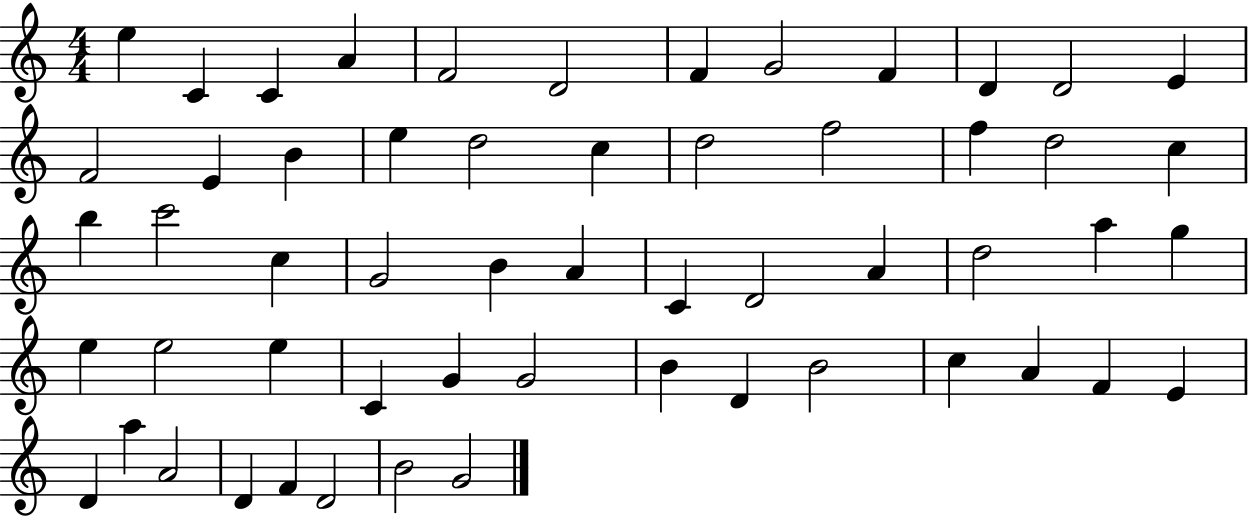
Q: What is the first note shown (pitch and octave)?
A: E5